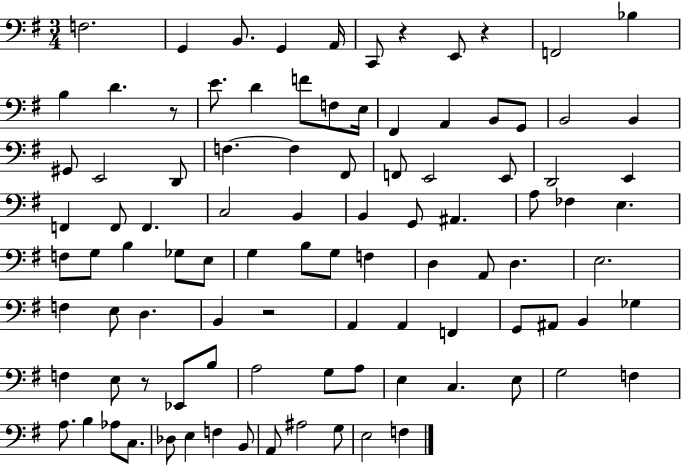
{
  \clef bass
  \numericTimeSignature
  \time 3/4
  \key g \major
  f2. | g,4 b,8. g,4 a,16 | c,8 r4 e,8 r4 | f,2 bes4 | \break b4 d'4. r8 | e'8. d'4 f'8 f8 e16 | fis,4 a,4 b,8 g,8 | b,2 b,4 | \break gis,8 e,2 d,8 | f4.~ f4 fis,8 | f,8 e,2 e,8 | d,2 e,4 | \break f,4 f,8 f,4. | c2 b,4 | b,4 g,8 ais,4. | a8 fes4 e4. | \break f8 g8 b4 ges8 e8 | g4 b8 g8 f4 | d4 a,8 d4. | e2. | \break f4 e8 d4. | b,4 r2 | a,4 a,4 f,4 | g,8 ais,8 b,4 ges4 | \break f4 e8 r8 ees,8 b8 | a2 g8 a8 | e4 c4. e8 | g2 f4 | \break a8. b4 aes8 c8. | des8 e4 f4 b,8 | a,8 ais2 g8 | e2 f4 | \break \bar "|."
}